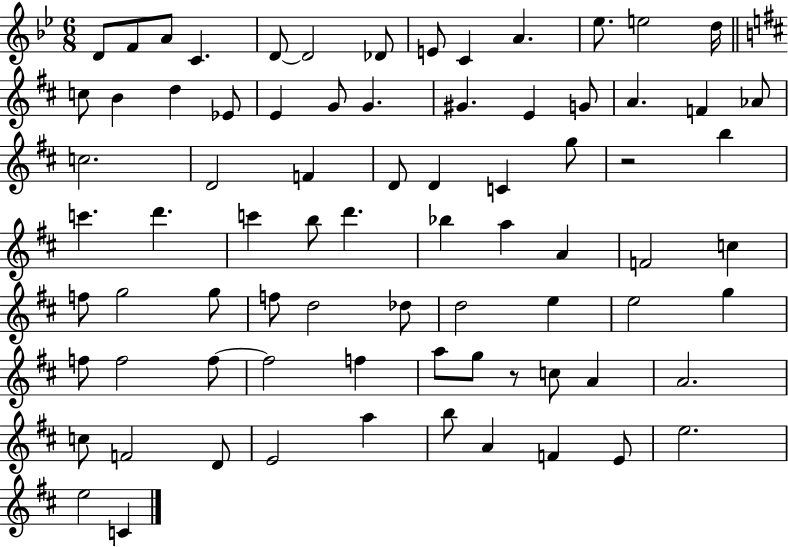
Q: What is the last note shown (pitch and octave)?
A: C4